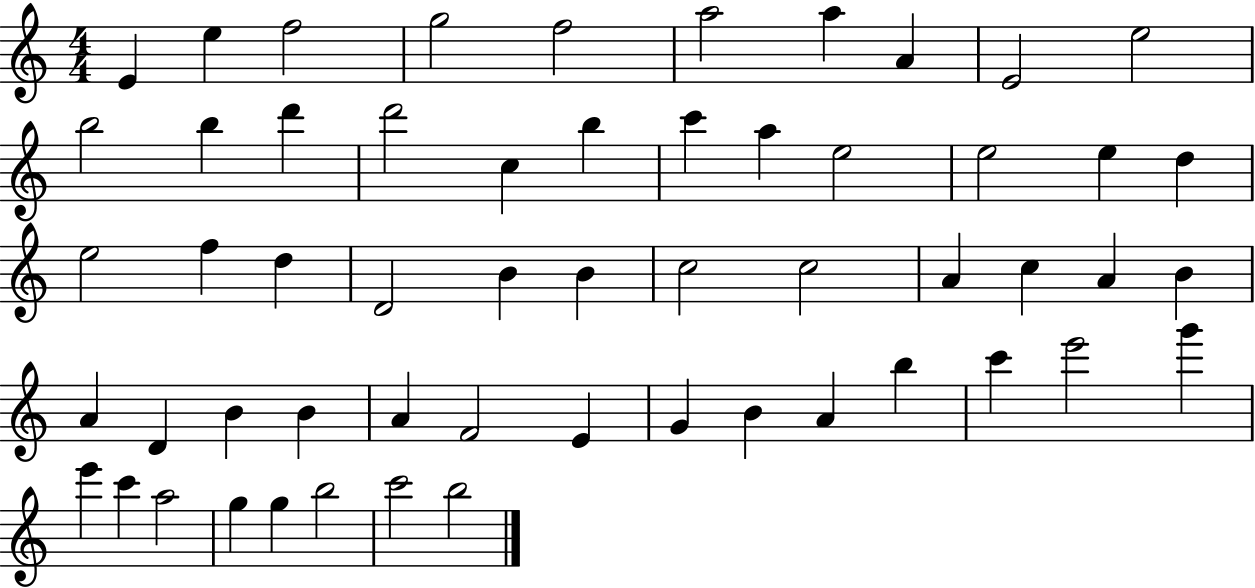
E4/q E5/q F5/h G5/h F5/h A5/h A5/q A4/q E4/h E5/h B5/h B5/q D6/q D6/h C5/q B5/q C6/q A5/q E5/h E5/h E5/q D5/q E5/h F5/q D5/q D4/h B4/q B4/q C5/h C5/h A4/q C5/q A4/q B4/q A4/q D4/q B4/q B4/q A4/q F4/h E4/q G4/q B4/q A4/q B5/q C6/q E6/h G6/q E6/q C6/q A5/h G5/q G5/q B5/h C6/h B5/h